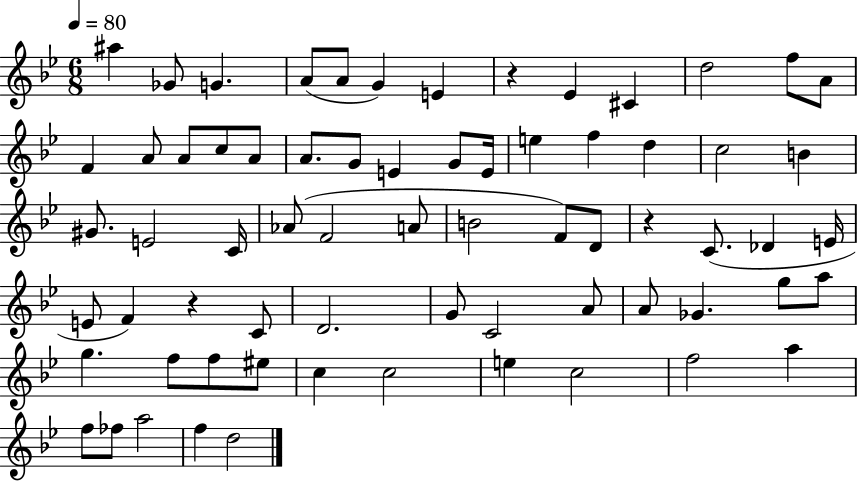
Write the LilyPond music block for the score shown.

{
  \clef treble
  \numericTimeSignature
  \time 6/8
  \key bes \major
  \tempo 4 = 80
  ais''4 ges'8 g'4. | a'8( a'8 g'4) e'4 | r4 ees'4 cis'4 | d''2 f''8 a'8 | \break f'4 a'8 a'8 c''8 a'8 | a'8. g'8 e'4 g'8 e'16 | e''4 f''4 d''4 | c''2 b'4 | \break gis'8. e'2 c'16 | aes'8( f'2 a'8 | b'2 f'8) d'8 | r4 c'8.( des'4 e'16 | \break e'8 f'4) r4 c'8 | d'2. | g'8 c'2 a'8 | a'8 ges'4. g''8 a''8 | \break g''4. f''8 f''8 eis''8 | c''4 c''2 | e''4 c''2 | f''2 a''4 | \break f''8 fes''8 a''2 | f''4 d''2 | \bar "|."
}